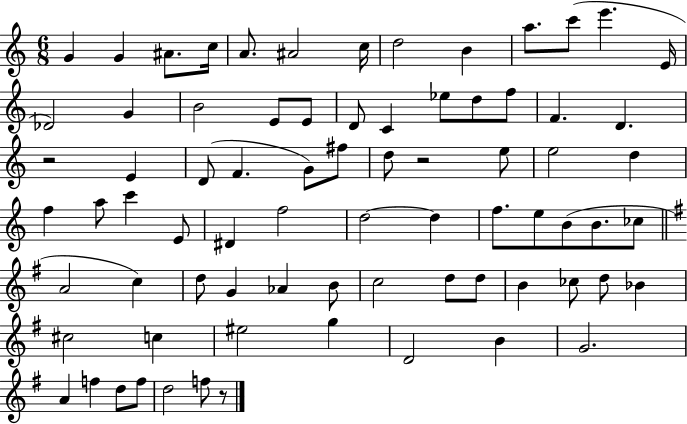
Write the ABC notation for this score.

X:1
T:
M:6/8
L:1/8
K:C
G2 G2 ^A3/2 c/2 | A3/2 ^A4 c/2 | d4 B2 | a3/2 (c' e'3 E/2 |
_D4) G2 | B4 E E | D C2 _e d f | F3 D3 |
z4 E2 | (D F3 G) ^f | d z4 e | e4 d2 |
f2 a c'2 E | ^D2 f4 | d4- d2 | f3/2 e (B B3/2 _c ||
K:G
A4 c2) | d G2 _A2 B | c4 d d | B2 _c d _B2 |
^c4 =c2 | ^e4 g2 | D4 B2 | G6 |
A2 =f2 d =f | d4 =f z |]